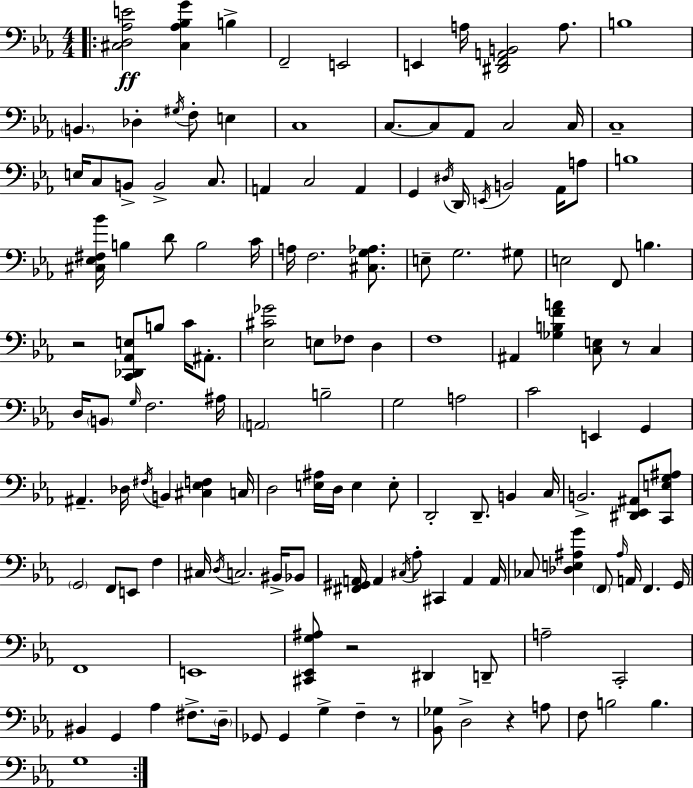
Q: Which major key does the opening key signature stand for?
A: Eb major